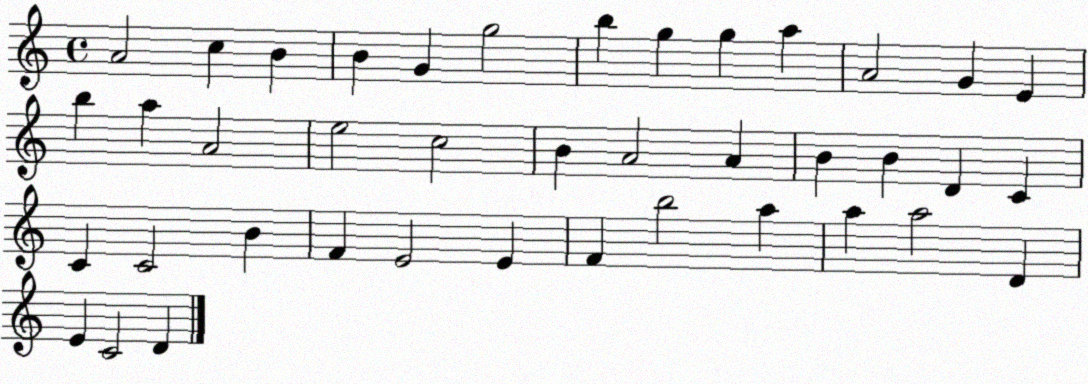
X:1
T:
M:C
L:1/8
K:C
A4 c2 B2 | B2 G2 g4 | b2 g2 g2 a2 | A4 G2 E2 |
b2 a2 A4 | e4 c4 | B2 A4 A2 | B2 B2 D2 C2 |
C2 C4 B2 | F2 E4 E2 | F2 b4 a2 | a2 a4 D2 |
E2 C4 D2 |]